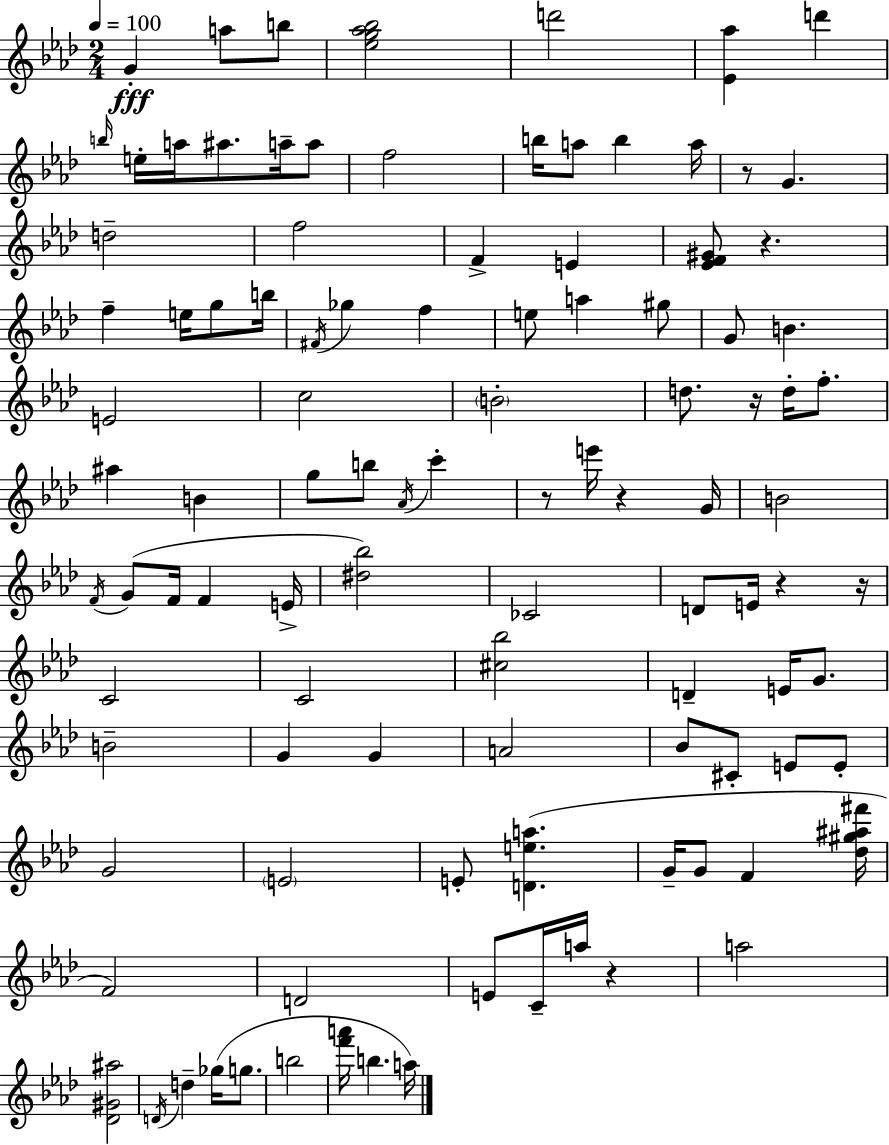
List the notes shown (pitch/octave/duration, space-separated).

G4/q A5/e B5/e [Eb5,G5,Ab5,Bb5]/h D6/h [Eb4,Ab5]/q D6/q {B5/s} E5/s A5/s A#5/e. A5/s A5/e F5/h B5/s A5/e B5/q A5/s R/e G4/q. D5/h F5/h F4/q E4/q [Eb4,F4,G#4]/e R/q. F5/q E5/s G5/e B5/s {F#4/s} Gb5/q F5/q E5/e A5/q G#5/e G4/e B4/q. E4/h C5/h B4/h D5/e. R/s D5/s F5/e. A#5/q B4/q G5/e B5/e {Ab4/s} C6/q R/e E6/s R/q G4/s B4/h {F4/s} G4/e F4/s F4/q E4/s [D#5,Bb5]/h Cb4/h D4/e E4/s R/q R/s C4/h C4/h [C#5,Bb5]/h D4/q E4/s G4/e. B4/h G4/q G4/q A4/h Bb4/e C#4/e E4/e E4/e G4/h E4/h E4/e [D4,E5,A5]/q. G4/s G4/e F4/q [Db5,G#5,A#5,F#6]/s F4/h D4/h E4/e C4/s A5/s R/q A5/h [Db4,G#4,A#5]/h {D4/s} D5/q Gb5/s G5/e. B5/h [F6,A6]/s B5/q. A5/s